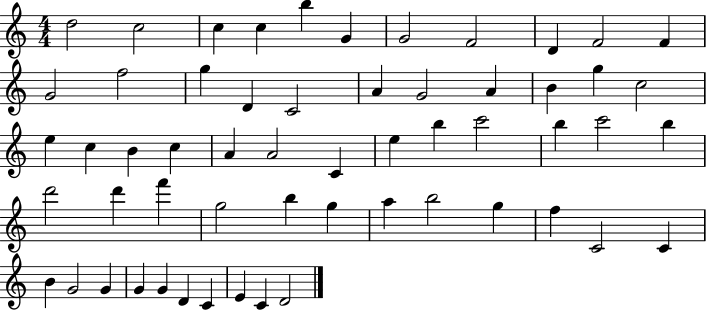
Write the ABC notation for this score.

X:1
T:
M:4/4
L:1/8
K:C
d4 c4 | c2 c2 b2 G2 | G4 F4 | D2 F4 F2 |
G4 f4 | g2 D2 C4 | A2 G4 A2 | B2 g2 c4 |
e2 c2 B2 c2 | A2 A4 C2 | e2 b2 c'4 | b2 c'4 b2 |
d'4 d'2 f'2 | g4 b2 g2 | a2 b4 g2 | f2 C4 C2 |
B2 G4 G2 | G2 G2 D2 C2 | E2 C2 D4 |]